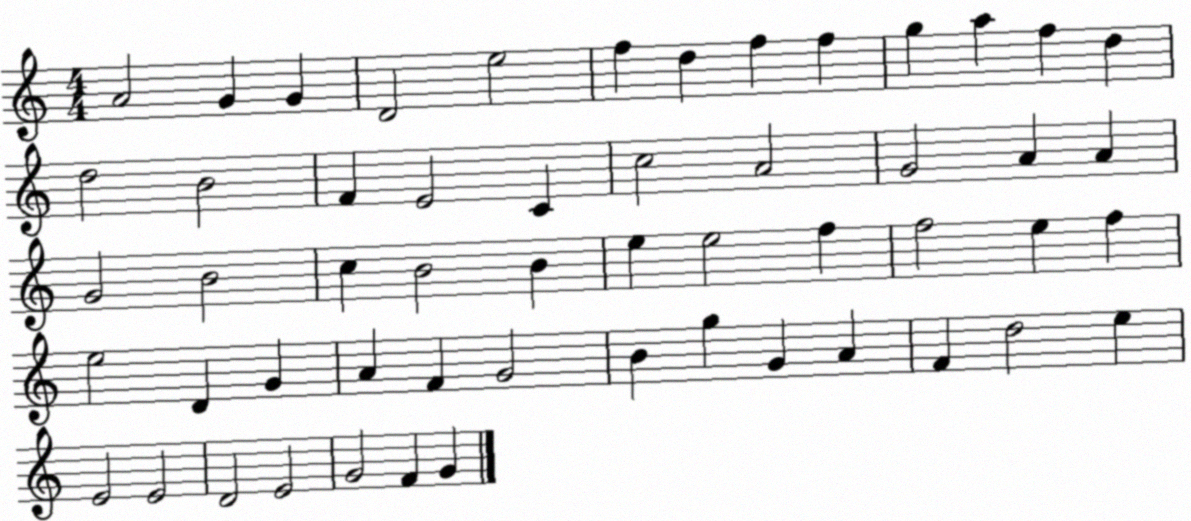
X:1
T:
M:4/4
L:1/8
K:C
A4 G2 G2 | D4 e4 | f2 d2 f2 f2 | g2 a2 f2 d2 |
d4 B4 | F2 E4 C2 | c4 A4 | G4 A2 A2 |
G4 B4 | c2 B4 B2 | e2 e4 f2 | f4 e2 f2 |
e4 D2 G2 | A2 F2 G4 | B2 g2 G2 A2 | F2 d4 e2 |
E4 E4 | D4 E4 | G4 F2 G2 |]